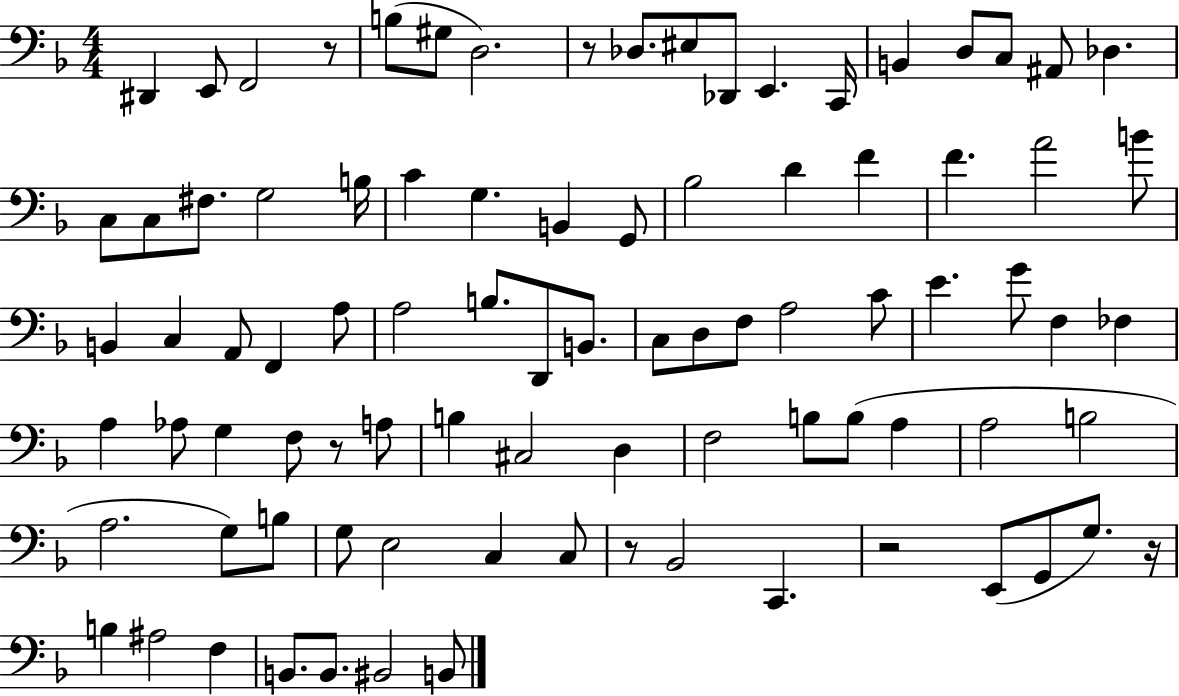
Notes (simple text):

D#2/q E2/e F2/h R/e B3/e G#3/e D3/h. R/e Db3/e. E#3/e Db2/e E2/q. C2/s B2/q D3/e C3/e A#2/e Db3/q. C3/e C3/e F#3/e. G3/h B3/s C4/q G3/q. B2/q G2/e Bb3/h D4/q F4/q F4/q. A4/h B4/e B2/q C3/q A2/e F2/q A3/e A3/h B3/e. D2/e B2/e. C3/e D3/e F3/e A3/h C4/e E4/q. G4/e F3/q Fb3/q A3/q Ab3/e G3/q F3/e R/e A3/e B3/q C#3/h D3/q F3/h B3/e B3/e A3/q A3/h B3/h A3/h. G3/e B3/e G3/e E3/h C3/q C3/e R/e Bb2/h C2/q. R/h E2/e G2/e G3/e. R/s B3/q A#3/h F3/q B2/e. B2/e. B#2/h B2/e